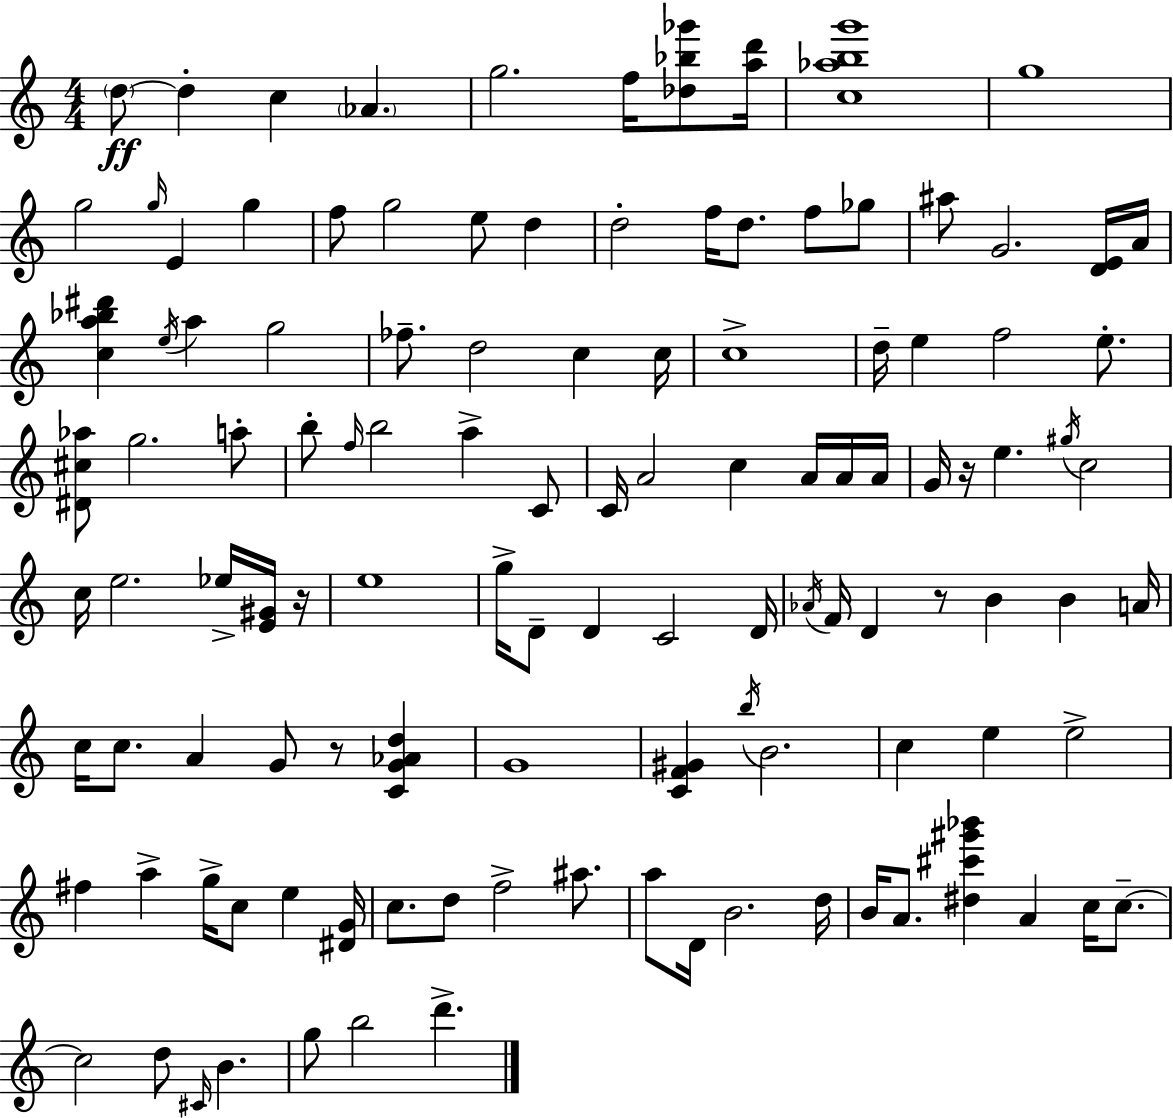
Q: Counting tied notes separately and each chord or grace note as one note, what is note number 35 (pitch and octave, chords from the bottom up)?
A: C5